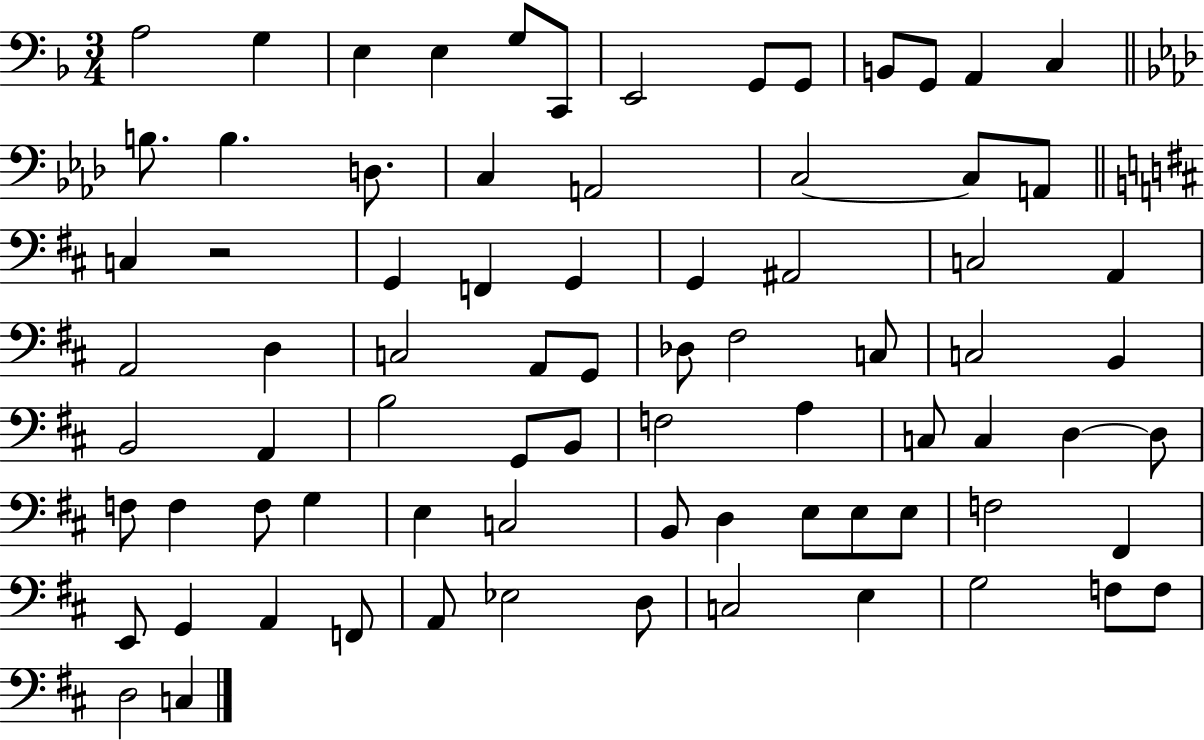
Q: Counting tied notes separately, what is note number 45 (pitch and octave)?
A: F3